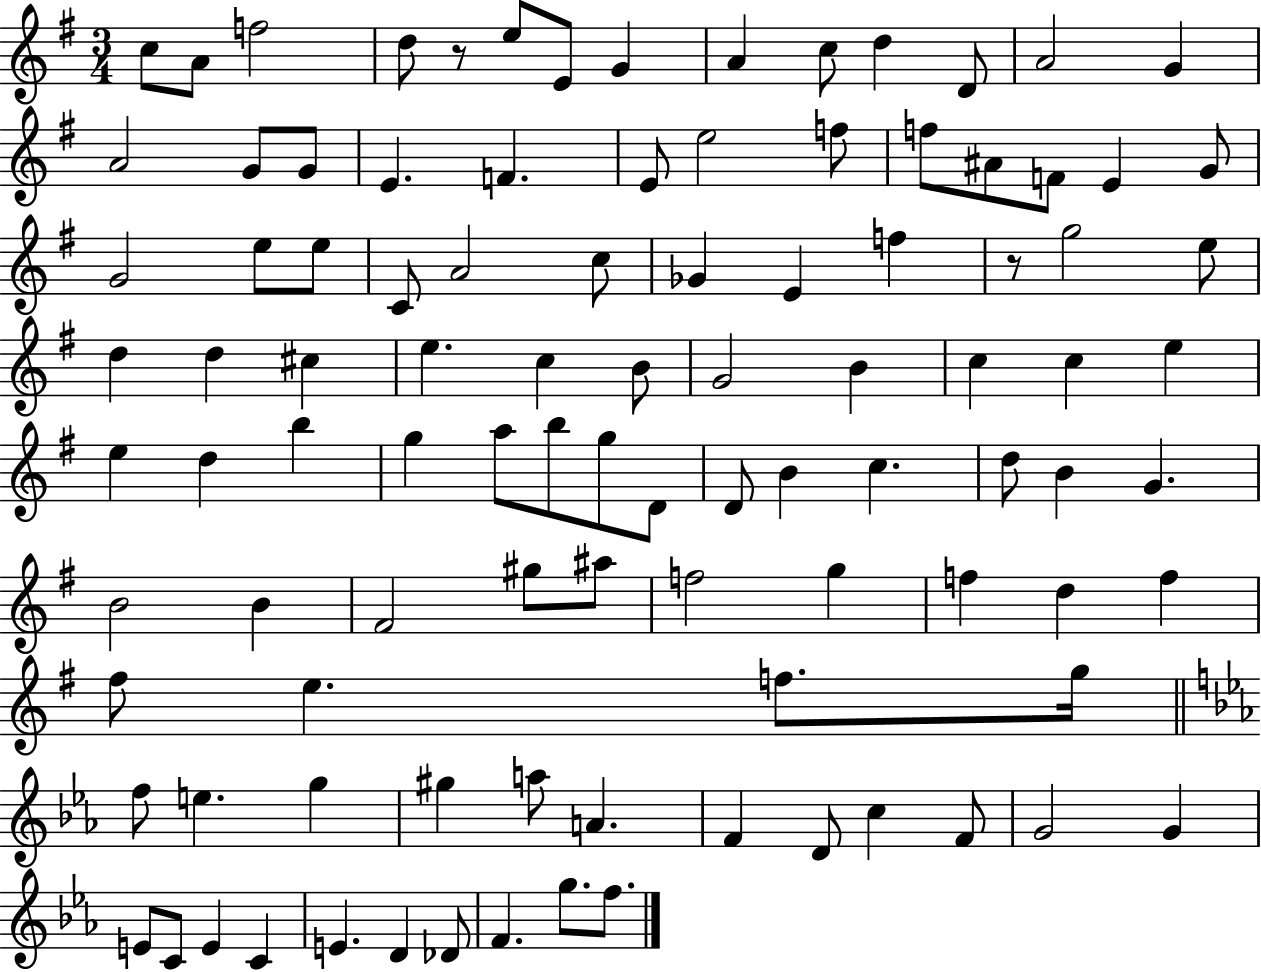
{
  \clef treble
  \numericTimeSignature
  \time 3/4
  \key g \major
  c''8 a'8 f''2 | d''8 r8 e''8 e'8 g'4 | a'4 c''8 d''4 d'8 | a'2 g'4 | \break a'2 g'8 g'8 | e'4. f'4. | e'8 e''2 f''8 | f''8 ais'8 f'8 e'4 g'8 | \break g'2 e''8 e''8 | c'8 a'2 c''8 | ges'4 e'4 f''4 | r8 g''2 e''8 | \break d''4 d''4 cis''4 | e''4. c''4 b'8 | g'2 b'4 | c''4 c''4 e''4 | \break e''4 d''4 b''4 | g''4 a''8 b''8 g''8 d'8 | d'8 b'4 c''4. | d''8 b'4 g'4. | \break b'2 b'4 | fis'2 gis''8 ais''8 | f''2 g''4 | f''4 d''4 f''4 | \break fis''8 e''4. f''8. g''16 | \bar "||" \break \key ees \major f''8 e''4. g''4 | gis''4 a''8 a'4. | f'4 d'8 c''4 f'8 | g'2 g'4 | \break e'8 c'8 e'4 c'4 | e'4. d'4 des'8 | f'4. g''8. f''8. | \bar "|."
}